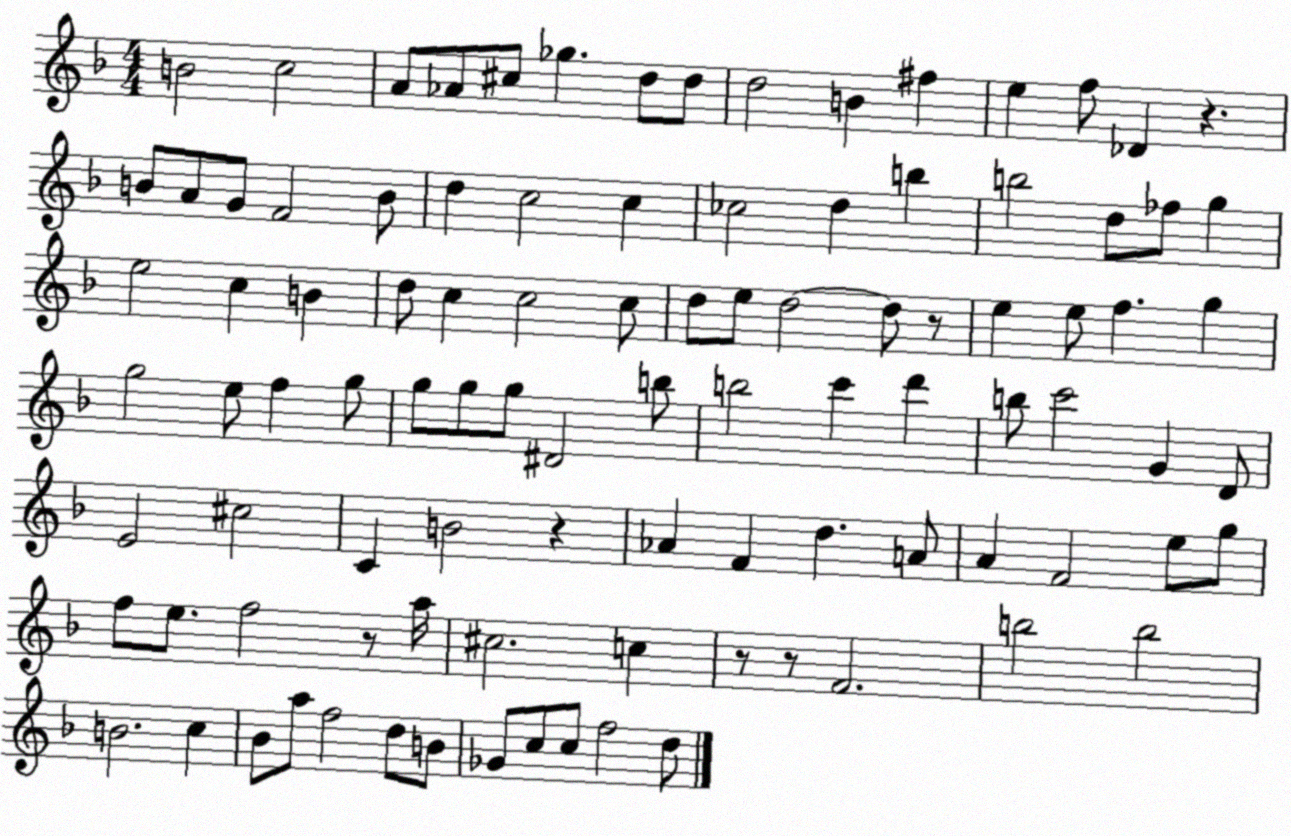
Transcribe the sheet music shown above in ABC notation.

X:1
T:
M:4/4
L:1/8
K:F
=B4 c4 | A _A ^c _g3 d d | d4 =B2 ^f2 | e2 f _D2 z3 |
=B A G F4 =B | d2 c4 c2 | _c4 d2 =b2 | =b4 d _f g2 |
e4 c2 =B2 | d c2 c4 c | d e d4- d z | e2 e f3 g2 |
g4 e f2 g | g g g ^D4 =b | =b4 c'2 d'2 | =b c'4 G2 D |
E4 ^c4 | C2 =B4 z2 | _A2 F2 d3 =A | A2 F4 e g |
f e3/2 f4 z a/2 | ^c6 =c2 | z z F6 | =b4 =b4 |
=B6 c2 | B a f4 d =B | _G c c f4 d |]